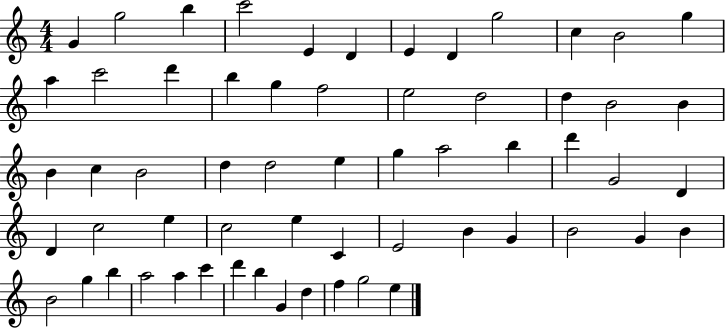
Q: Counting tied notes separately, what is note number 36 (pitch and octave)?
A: D4